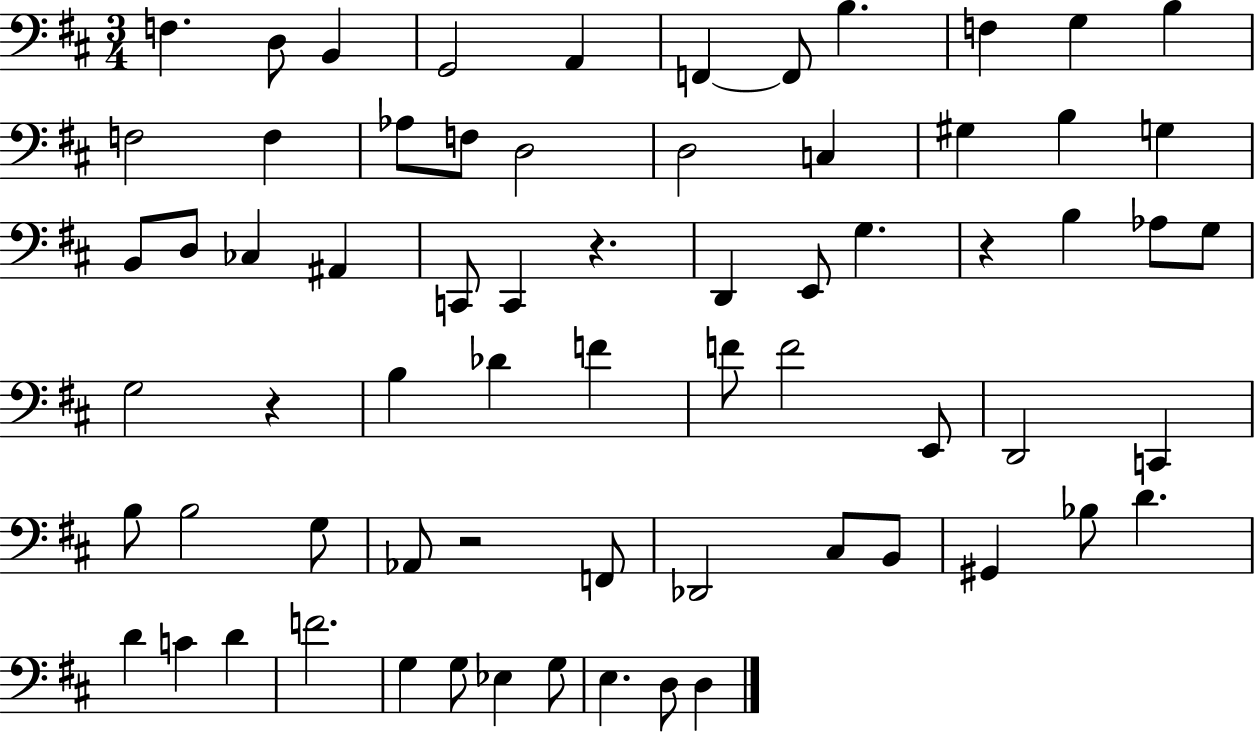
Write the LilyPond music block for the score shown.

{
  \clef bass
  \numericTimeSignature
  \time 3/4
  \key d \major
  f4. d8 b,4 | g,2 a,4 | f,4~ f,8 b4. | f4 g4 b4 | \break f2 f4 | aes8 f8 d2 | d2 c4 | gis4 b4 g4 | \break b,8 d8 ces4 ais,4 | c,8 c,4 r4. | d,4 e,8 g4. | r4 b4 aes8 g8 | \break g2 r4 | b4 des'4 f'4 | f'8 f'2 e,8 | d,2 c,4 | \break b8 b2 g8 | aes,8 r2 f,8 | des,2 cis8 b,8 | gis,4 bes8 d'4. | \break d'4 c'4 d'4 | f'2. | g4 g8 ees4 g8 | e4. d8 d4 | \break \bar "|."
}